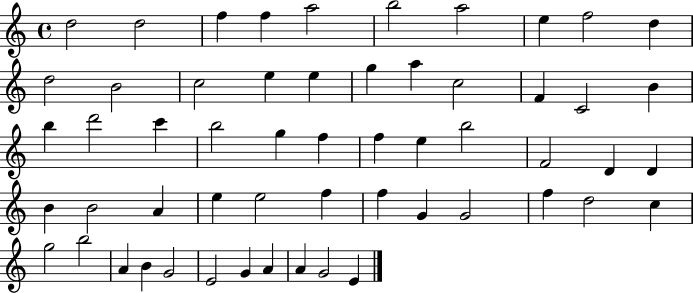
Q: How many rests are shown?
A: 0